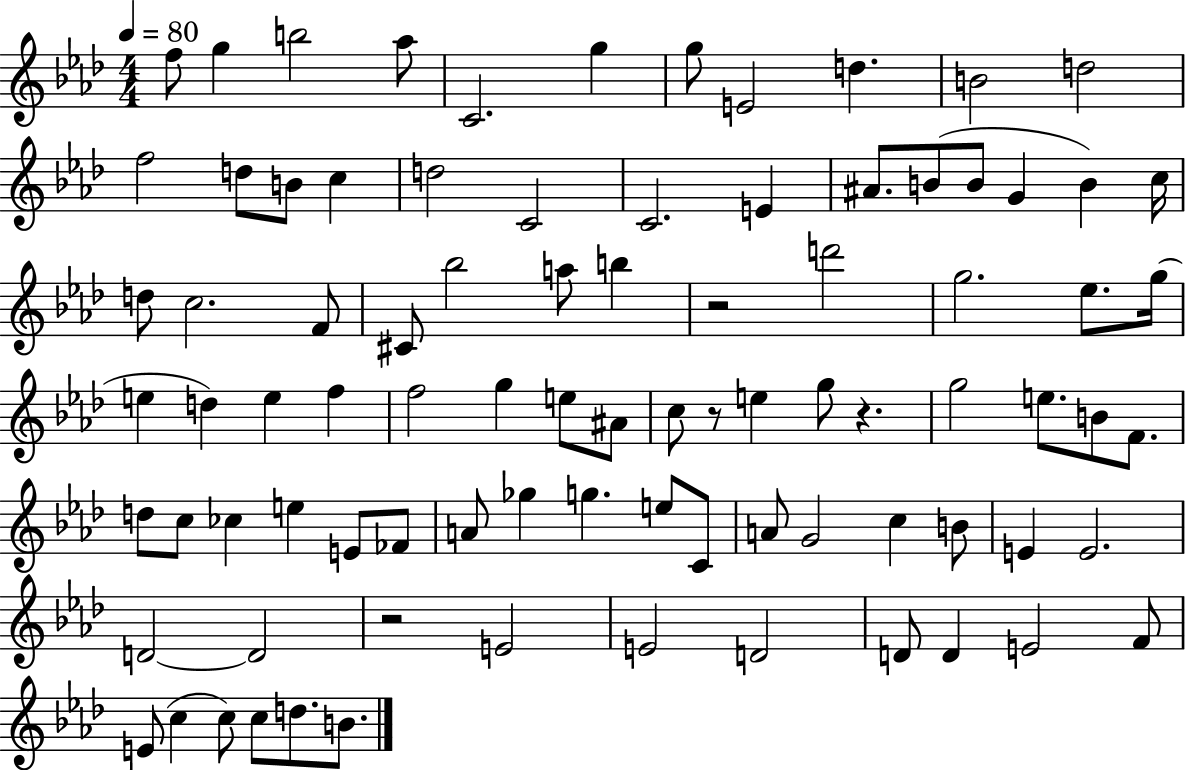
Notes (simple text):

F5/e G5/q B5/h Ab5/e C4/h. G5/q G5/e E4/h D5/q. B4/h D5/h F5/h D5/e B4/e C5/q D5/h C4/h C4/h. E4/q A#4/e. B4/e B4/e G4/q B4/q C5/s D5/e C5/h. F4/e C#4/e Bb5/h A5/e B5/q R/h D6/h G5/h. Eb5/e. G5/s E5/q D5/q E5/q F5/q F5/h G5/q E5/e A#4/e C5/e R/e E5/q G5/e R/q. G5/h E5/e. B4/e F4/e. D5/e C5/e Cb5/q E5/q E4/e Fb4/e A4/e Gb5/q G5/q. E5/e C4/e A4/e G4/h C5/q B4/e E4/q E4/h. D4/h D4/h R/h E4/h E4/h D4/h D4/e D4/q E4/h F4/e E4/e C5/q C5/e C5/e D5/e. B4/e.